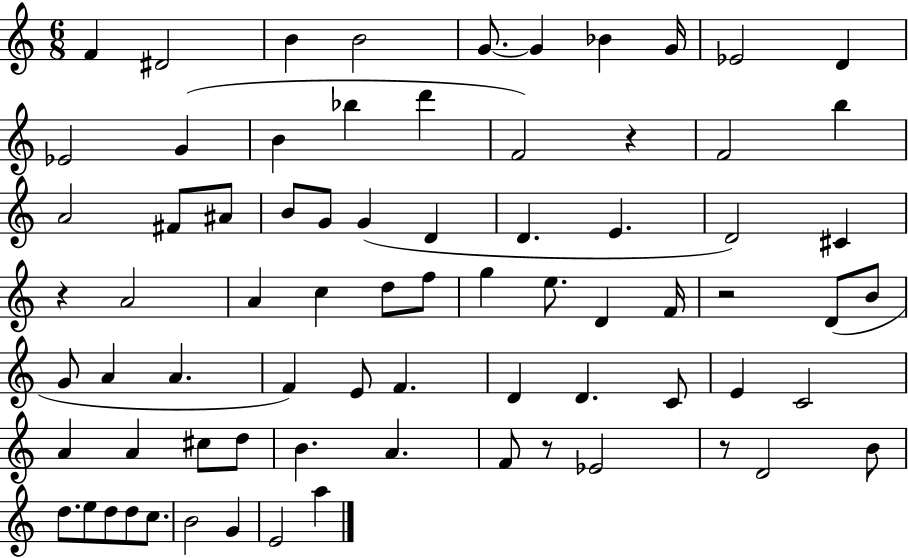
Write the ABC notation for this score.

X:1
T:
M:6/8
L:1/8
K:C
F2 ^D4 | B2 B4 | G3/2- G2 _B2 G/2 | _E4 D2 |
_E4 (G2 | B2 _b2 d'2 | F4) z2 | F4 b2 |
A4 ^F ^A | B G (G2 D2 | D3 E3 | D4) ^C2 |
z2 A4 | A2 c2 d f | g2 e3/2 D2 F/2 | z4 (D B |
G A2 A3 | F2) E F3 | D2 D3 C | E2 C4 |
A2 A2 ^c d | B3 A3 | F z _E4 | z D4 B |
d3/2 e d d c3/2 | B4 G2 | E4 a2 |]